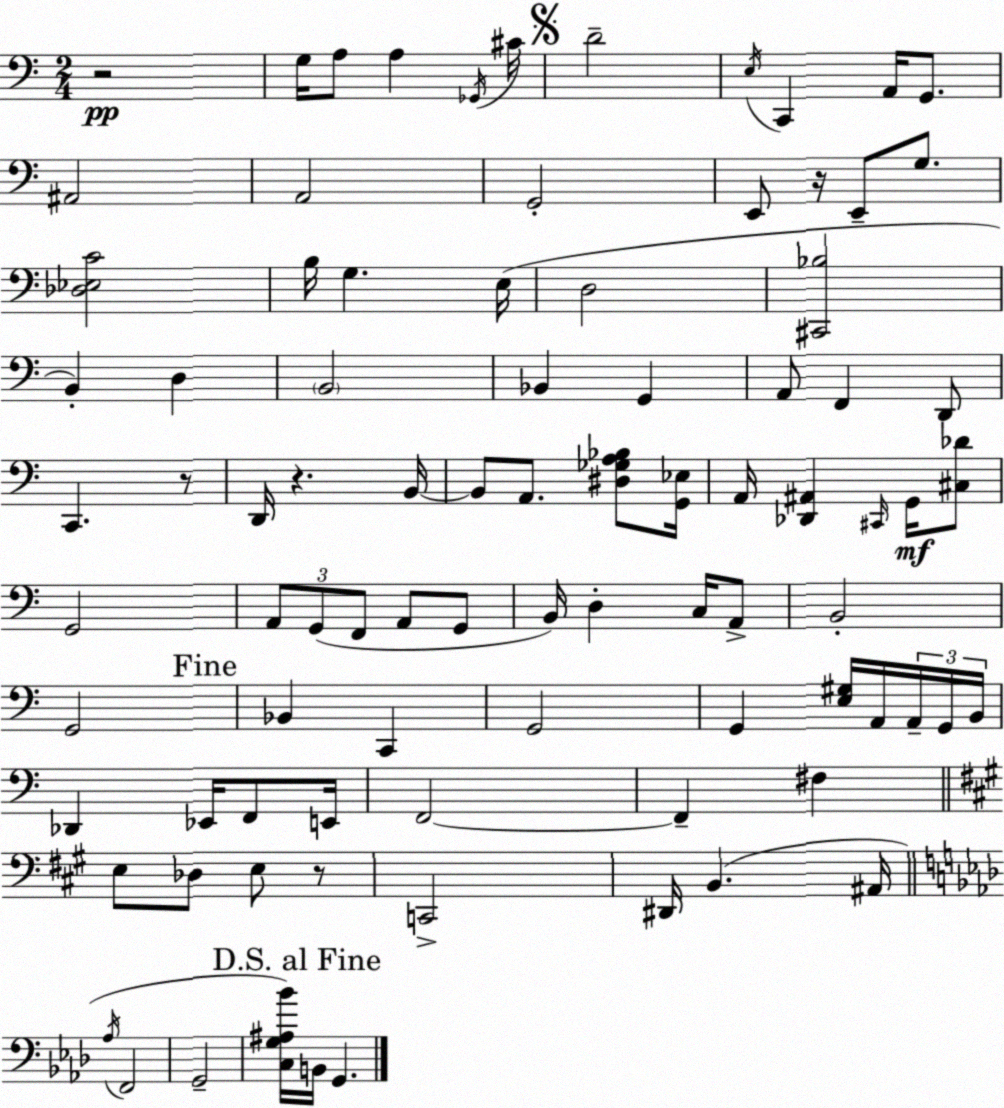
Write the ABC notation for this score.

X:1
T:
M:2/4
L:1/8
K:C clef=bass
!pp!z4 | G,/2 A, A,2 {/_G,,/2} ^C/2 !segno!| !tenuto!D4 | {/E,/2} C,,2 A,,/2 G,,3/2 |
^A,,4 | A,,4 | .G,,4 | E,, z/2 !tenuto!E,, G,3/2 |
[_D,_E,C]4 | B,/2 G,3 (E,/2 | D,4 | [^C,,_B,]4 |
.B,,2) D,2 | B,,4 | _B,,2 G,,2 | A,, F,,2 D,, |
C,,3 z | D,,/2 z3 B,,/2- | B,, A,,3/2 [^D,_G,A,_B,] [=G,,_E,]/2 | A,,/2 [_D,,^A,,]2 {^C,,/2} !mf!G,,/2 [^C,_D] |
G,,4 | (3A,, (G,, F,, A,, G,, | B,,/2) .D,2 C,/2 !accent!A,, | .B,,4 |
G,,4 "^Fine"| _B,,2 C,,2 | G,,4 | G,,2 [E,^G,]/2 A,,/2 (3!tenuto!A,,/2 =G,,/2 B,,/2 |
_D,,2 _E,,/2 F,, =E,,/2 | F,,4- | !tenuto!F,,2 ^F,2 ||
K:A clef=bass
E, _D, E, z | !accent!=C,,4 | ^D,,/2 (B,,3 ^A,,/2 ||
K:Ab clef=bass
{/A,/2} F,,4 | !tenuto!G,,4 | [C,G,^A,B]/2) =B,,/2 G,,3 "^D.S. al Fine"|]